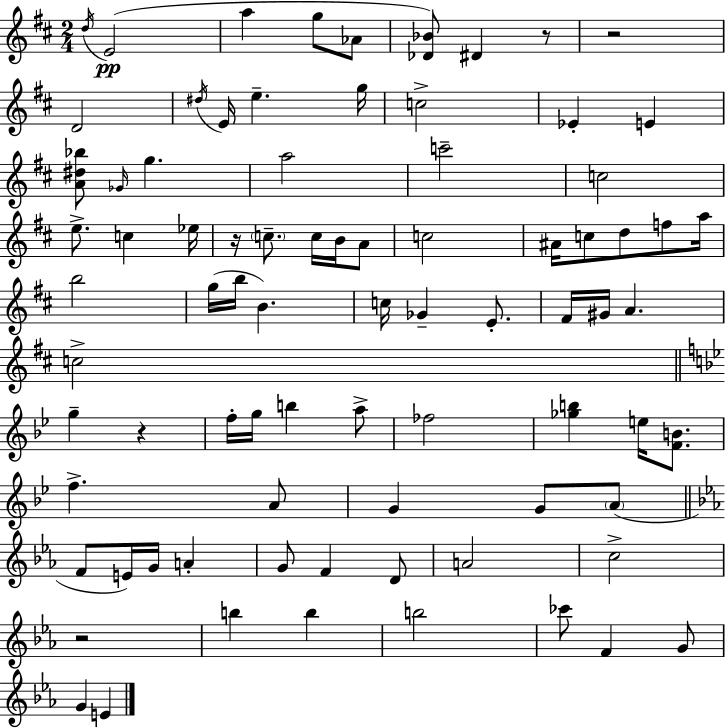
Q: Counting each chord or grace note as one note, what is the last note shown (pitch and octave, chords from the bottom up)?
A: E4